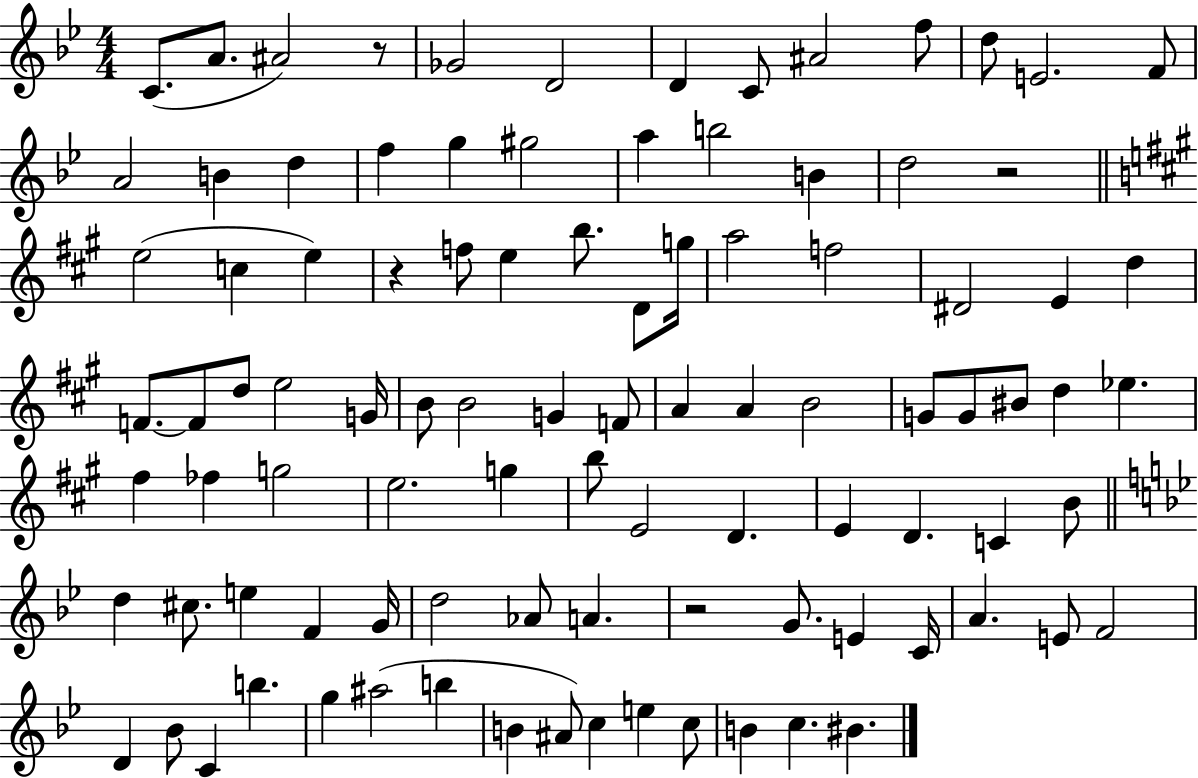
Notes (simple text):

C4/e. A4/e. A#4/h R/e Gb4/h D4/h D4/q C4/e A#4/h F5/e D5/e E4/h. F4/e A4/h B4/q D5/q F5/q G5/q G#5/h A5/q B5/h B4/q D5/h R/h E5/h C5/q E5/q R/q F5/e E5/q B5/e. D4/e G5/s A5/h F5/h D#4/h E4/q D5/q F4/e. F4/e D5/e E5/h G4/s B4/e B4/h G4/q F4/e A4/q A4/q B4/h G4/e G4/e B#4/e D5/q Eb5/q. F#5/q Fb5/q G5/h E5/h. G5/q B5/e E4/h D4/q. E4/q D4/q. C4/q B4/e D5/q C#5/e. E5/q F4/q G4/s D5/h Ab4/e A4/q. R/h G4/e. E4/q C4/s A4/q. E4/e F4/h D4/q Bb4/e C4/q B5/q. G5/q A#5/h B5/q B4/q A#4/e C5/q E5/q C5/e B4/q C5/q. B#4/q.